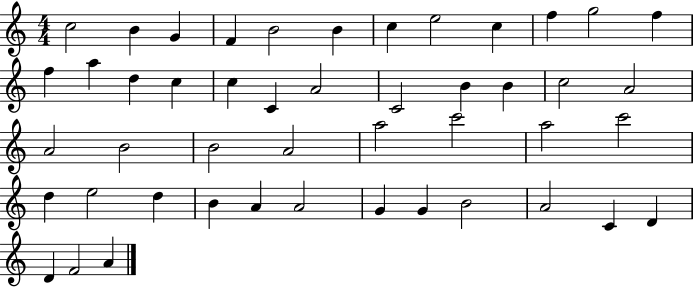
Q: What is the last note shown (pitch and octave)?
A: A4